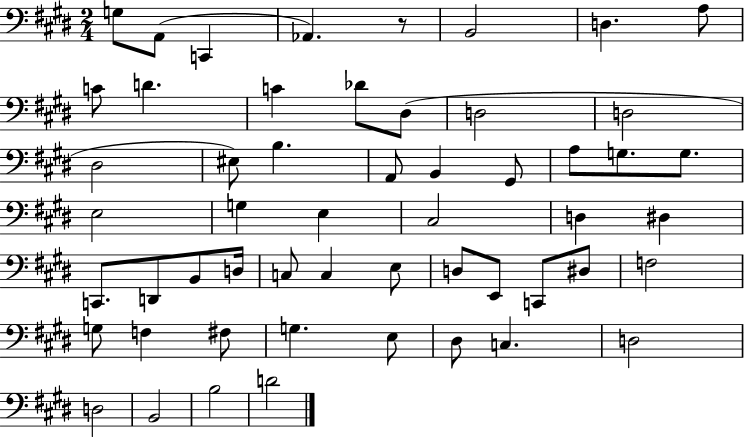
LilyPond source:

{
  \clef bass
  \numericTimeSignature
  \time 2/4
  \key e \major
  g8 a,8( c,4 | aes,4.) r8 | b,2 | d4. a8 | \break c'8 d'4. | c'4 des'8 dis8( | d2 | d2 | \break dis2 | eis8) b4. | a,8 b,4 gis,8 | a8 g8. g8. | \break e2 | g4 e4 | cis2 | d4 dis4 | \break c,8. d,8 b,8 d16 | c8 c4 e8 | d8 e,8 c,8 dis8 | f2 | \break g8 f4 fis8 | g4. e8 | dis8 c4. | d2 | \break d2 | b,2 | b2 | d'2 | \break \bar "|."
}